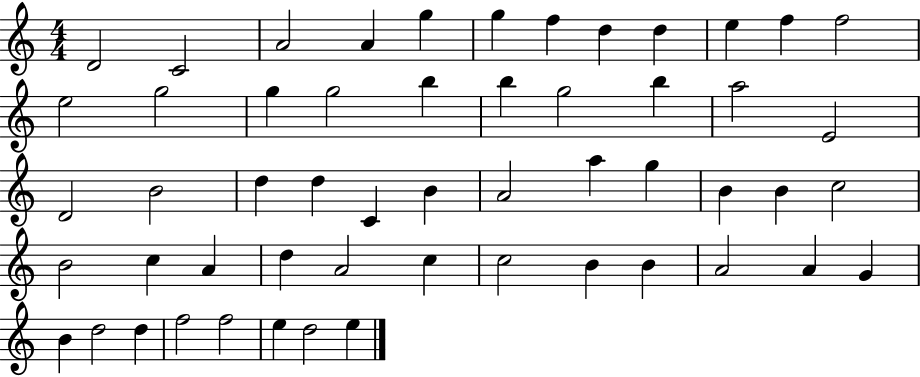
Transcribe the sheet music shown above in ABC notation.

X:1
T:
M:4/4
L:1/8
K:C
D4 C4 | A4 A2 g2 | g2 f2 d2 d2 | e2 f2 f4 |
e4 g4 | g2 g4 b2 | b2 g4 b2 | a4 E4 |
D4 B4 | d2 d2 C2 B2 | A4 a2 g2 | B2 B2 c4 |
B4 c2 A2 | d2 A4 c2 | c4 B2 B2 | A4 A2 G2 |
B2 d4 d2 | f4 f4 | e2 d4 e2 |]